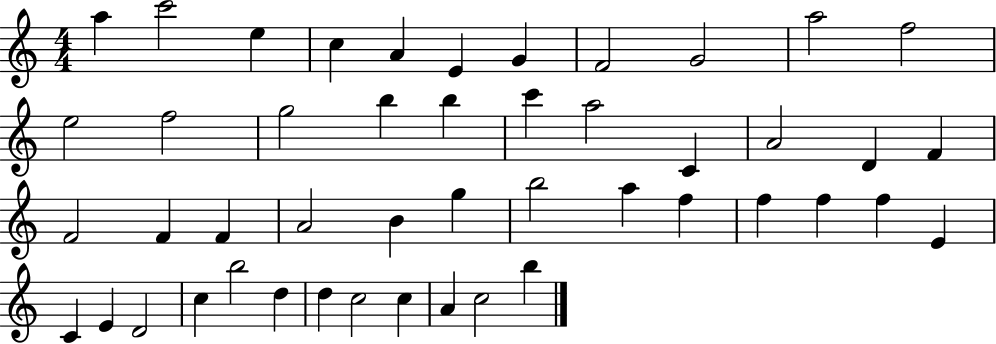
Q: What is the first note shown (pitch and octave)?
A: A5